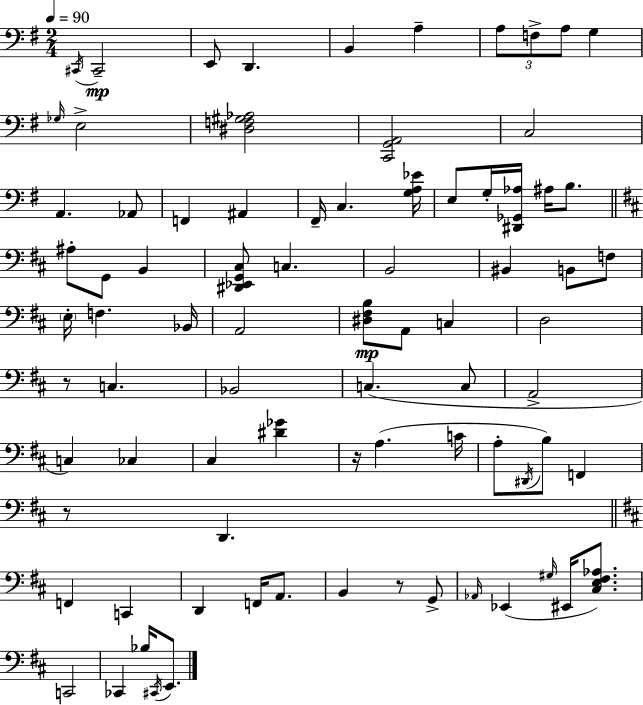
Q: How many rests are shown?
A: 4